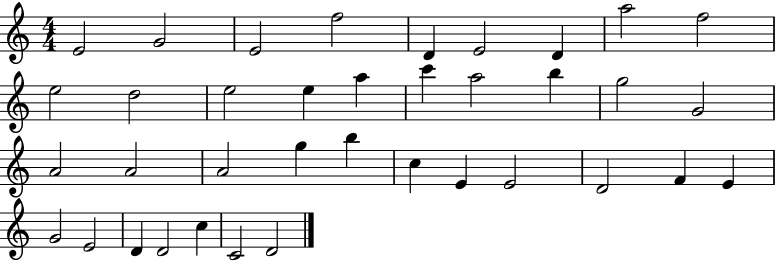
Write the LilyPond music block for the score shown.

{
  \clef treble
  \numericTimeSignature
  \time 4/4
  \key c \major
  e'2 g'2 | e'2 f''2 | d'4 e'2 d'4 | a''2 f''2 | \break e''2 d''2 | e''2 e''4 a''4 | c'''4 a''2 b''4 | g''2 g'2 | \break a'2 a'2 | a'2 g''4 b''4 | c''4 e'4 e'2 | d'2 f'4 e'4 | \break g'2 e'2 | d'4 d'2 c''4 | c'2 d'2 | \bar "|."
}